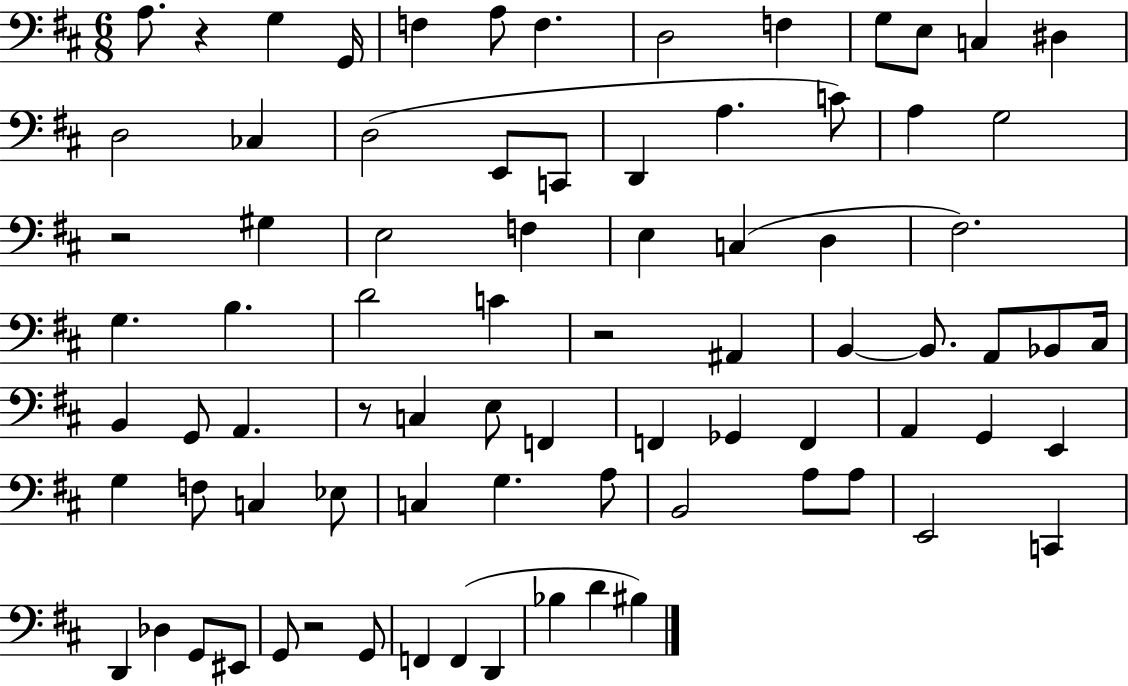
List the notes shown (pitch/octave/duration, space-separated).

A3/e. R/q G3/q G2/s F3/q A3/e F3/q. D3/h F3/q G3/e E3/e C3/q D#3/q D3/h Cb3/q D3/h E2/e C2/e D2/q A3/q. C4/e A3/q G3/h R/h G#3/q E3/h F3/q E3/q C3/q D3/q F#3/h. G3/q. B3/q. D4/h C4/q R/h A#2/q B2/q B2/e. A2/e Bb2/e C#3/s B2/q G2/e A2/q. R/e C3/q E3/e F2/q F2/q Gb2/q F2/q A2/q G2/q E2/q G3/q F3/e C3/q Eb3/e C3/q G3/q. A3/e B2/h A3/e A3/e E2/h C2/q D2/q Db3/q G2/e E#2/e G2/e R/h G2/e F2/q F2/q D2/q Bb3/q D4/q B#3/q